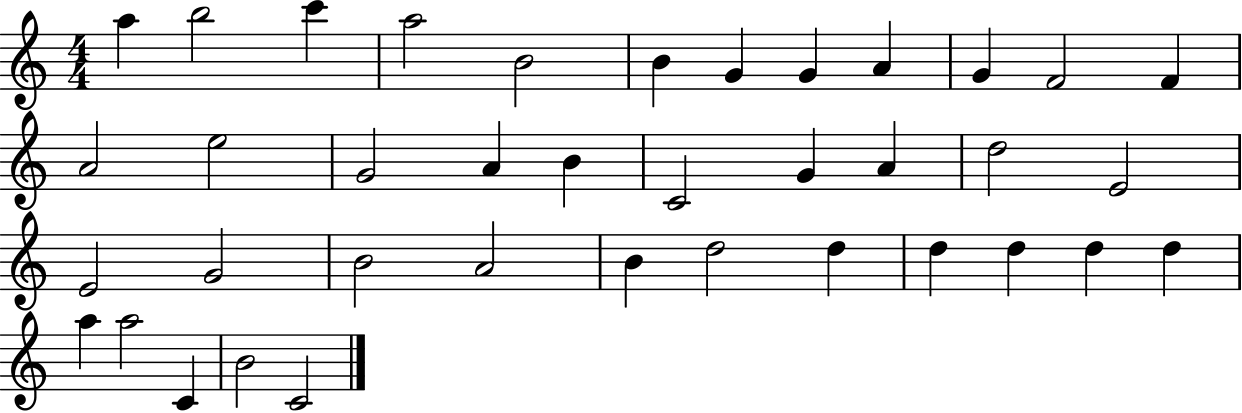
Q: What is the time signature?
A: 4/4